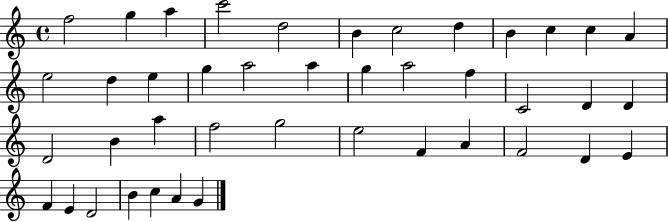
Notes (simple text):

F5/h G5/q A5/q C6/h D5/h B4/q C5/h D5/q B4/q C5/q C5/q A4/q E5/h D5/q E5/q G5/q A5/h A5/q G5/q A5/h F5/q C4/h D4/q D4/q D4/h B4/q A5/q F5/h G5/h E5/h F4/q A4/q F4/h D4/q E4/q F4/q E4/q D4/h B4/q C5/q A4/q G4/q